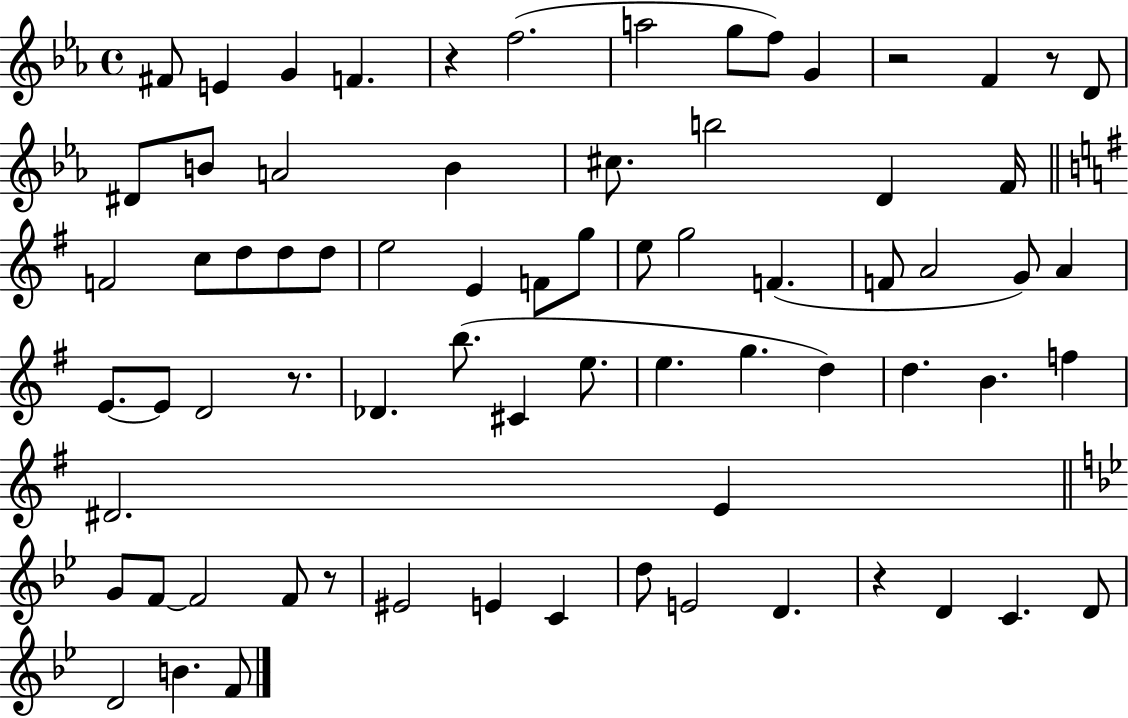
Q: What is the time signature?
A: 4/4